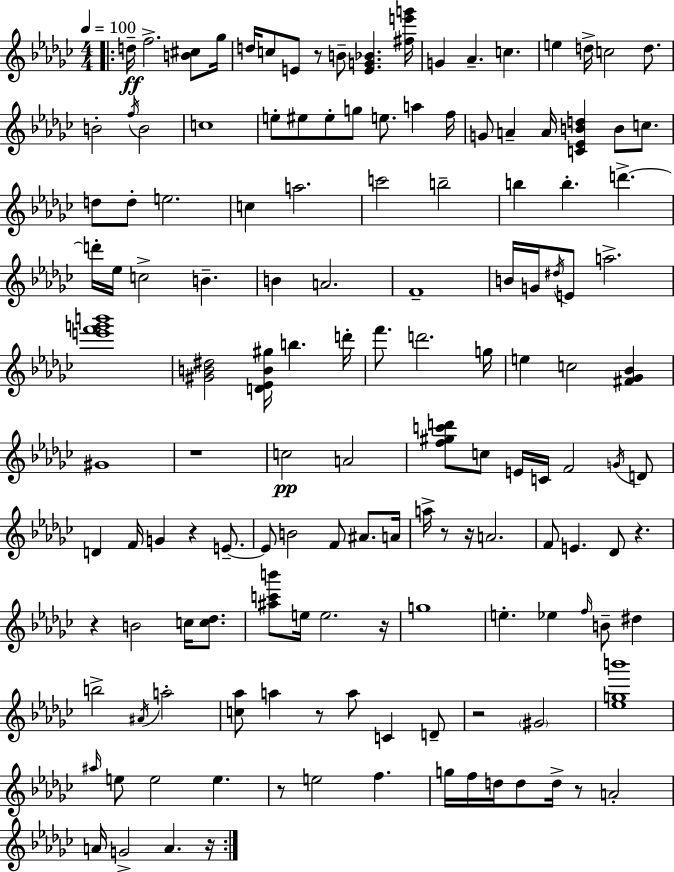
D5/s F5/h. [B4,C#5]/e Gb5/s D5/s C5/e E4/e R/e B4/e [E4,G4,Bb4]/q. [F#5,E6,G6]/s G4/q Ab4/q. C5/q. E5/q D5/s C5/h D5/e. B4/h {F5/s} B4/h C5/w E5/e E#5/e E#5/e G5/e E5/e. A5/q F5/s G4/e A4/q A4/s [C4,Eb4,B4,D5]/q B4/e C5/e. D5/e D5/e E5/h. C5/q A5/h. C6/h B5/h B5/q B5/q. D6/q. D6/s Eb5/s C5/h B4/q. B4/q A4/h. F4/w B4/s G4/s {D#5/s} E4/e A5/h. [E6,F6,G6,B6]/w [G#4,B4,D#5]/h [D4,Eb4,B4,G#5]/s B5/q. D6/s F6/e. D6/h. G5/s E5/q C5/h [F#4,Gb4,Bb4]/q G#4/w R/w C5/h A4/h [F5,G#5,C6,D6]/e C5/e E4/s C4/s F4/h {G4/s} D4/e D4/q F4/s G4/q R/q E4/e. E4/e B4/h F4/e A#4/e. A4/s A5/s R/e R/s A4/h. F4/e E4/q. Db4/e R/q. R/q B4/h C5/s [C5,Db5]/e. [A#5,C6,B6]/e E5/s E5/h. R/s G5/w E5/q. Eb5/q {F5/s} B4/e D#5/q B5/h {A#4/s} A5/h [C5,Ab5]/e A5/q R/e A5/e C4/q D4/e R/h G#4/h [Eb5,G5,B6]/w {A#5/s} E5/e E5/h E5/q. R/e E5/h F5/q. G5/s F5/s D5/s D5/e D5/s R/e A4/h A4/s G4/h A4/q. R/s